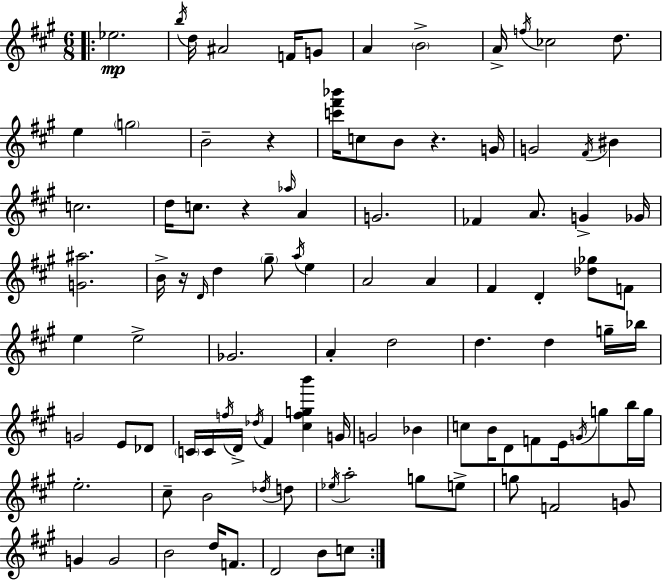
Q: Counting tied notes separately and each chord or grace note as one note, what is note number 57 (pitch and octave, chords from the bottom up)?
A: Db4